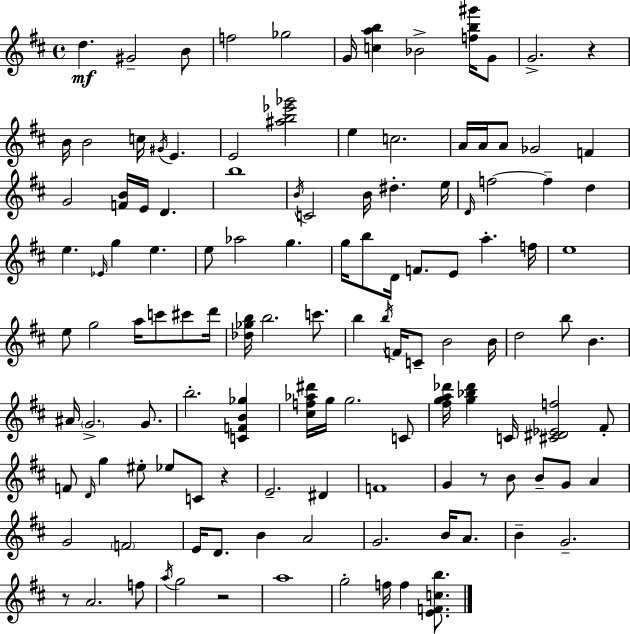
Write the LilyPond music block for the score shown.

{
  \clef treble
  \time 4/4
  \defaultTimeSignature
  \key d \major
  d''4.\mf gis'2-- b'8 | f''2 ges''2 | g'16 <c'' a'' b''>4 bes'2-> <f'' b'' gis'''>16 g'8 | g'2.-> r4 | \break b'16 b'2 c''16 \acciaccatura { gis'16 } e'4. | e'2 <ais'' b'' ees''' ges'''>2 | e''4 c''2. | a'16 a'16 a'8 ges'2 f'4 | \break g'2 <f' b'>16 e'16 d'4. | b''1 | \acciaccatura { b'16 } c'2 b'16 dis''4.-. e''16 | \grace { d'16 } f''2~ f''4-- d''4 | \break e''4. \grace { ees'16 } g''4 e''4. | e''8 aes''2 g''4. | g''16 b''8 d'16 f'8. e'8 a''4.-. f''16 | e''1 | \break e''8 g''2 a''16 c'''8 cis'''8 d'''16 | <des'' ges'' b''>16 b''2. c'''8. | b''4 \acciaccatura { b''16 } f'16 c'8-- b'2 b'16 | d''2 b''8 b'4. | \break ais'16 \parenthesize g'2.-> g'8. | b''2.-. <c' f' b' ges''>4 | <cis'' f'' aes'' dis'''>16 g''16 g''2. c'8 | <fis'' g'' a'' des'''>16 <g'' bes'' des'''>4 c'16 <cis' dis' ees' f''>2 fis'8-. | \break f'8 \grace { d'16 } g''4 eis''8-. ees''8 c'8 r4 | e'2.-- dis'4 | f'1 | g'4 r8 b'8 b'8-- g'8 a'4 | \break g'2 \parenthesize f'2 | e'16 d'8. b'4 a'2 | g'2. b'16 a'8. | b'4-- g'2.-- | \break r8 a'2. f''8 | \acciaccatura { a''16 } g''2 r2 | a''1 | g''2-. f''16 f''4 <e' f' c'' b''>8. | \break \bar "|."
}